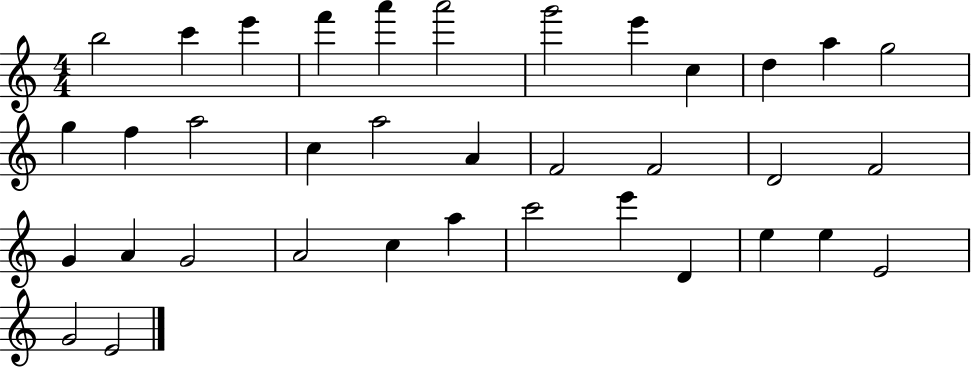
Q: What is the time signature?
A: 4/4